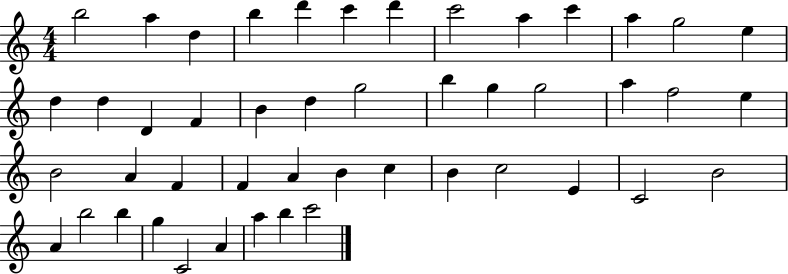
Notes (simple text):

B5/h A5/q D5/q B5/q D6/q C6/q D6/q C6/h A5/q C6/q A5/q G5/h E5/q D5/q D5/q D4/q F4/q B4/q D5/q G5/h B5/q G5/q G5/h A5/q F5/h E5/q B4/h A4/q F4/q F4/q A4/q B4/q C5/q B4/q C5/h E4/q C4/h B4/h A4/q B5/h B5/q G5/q C4/h A4/q A5/q B5/q C6/h